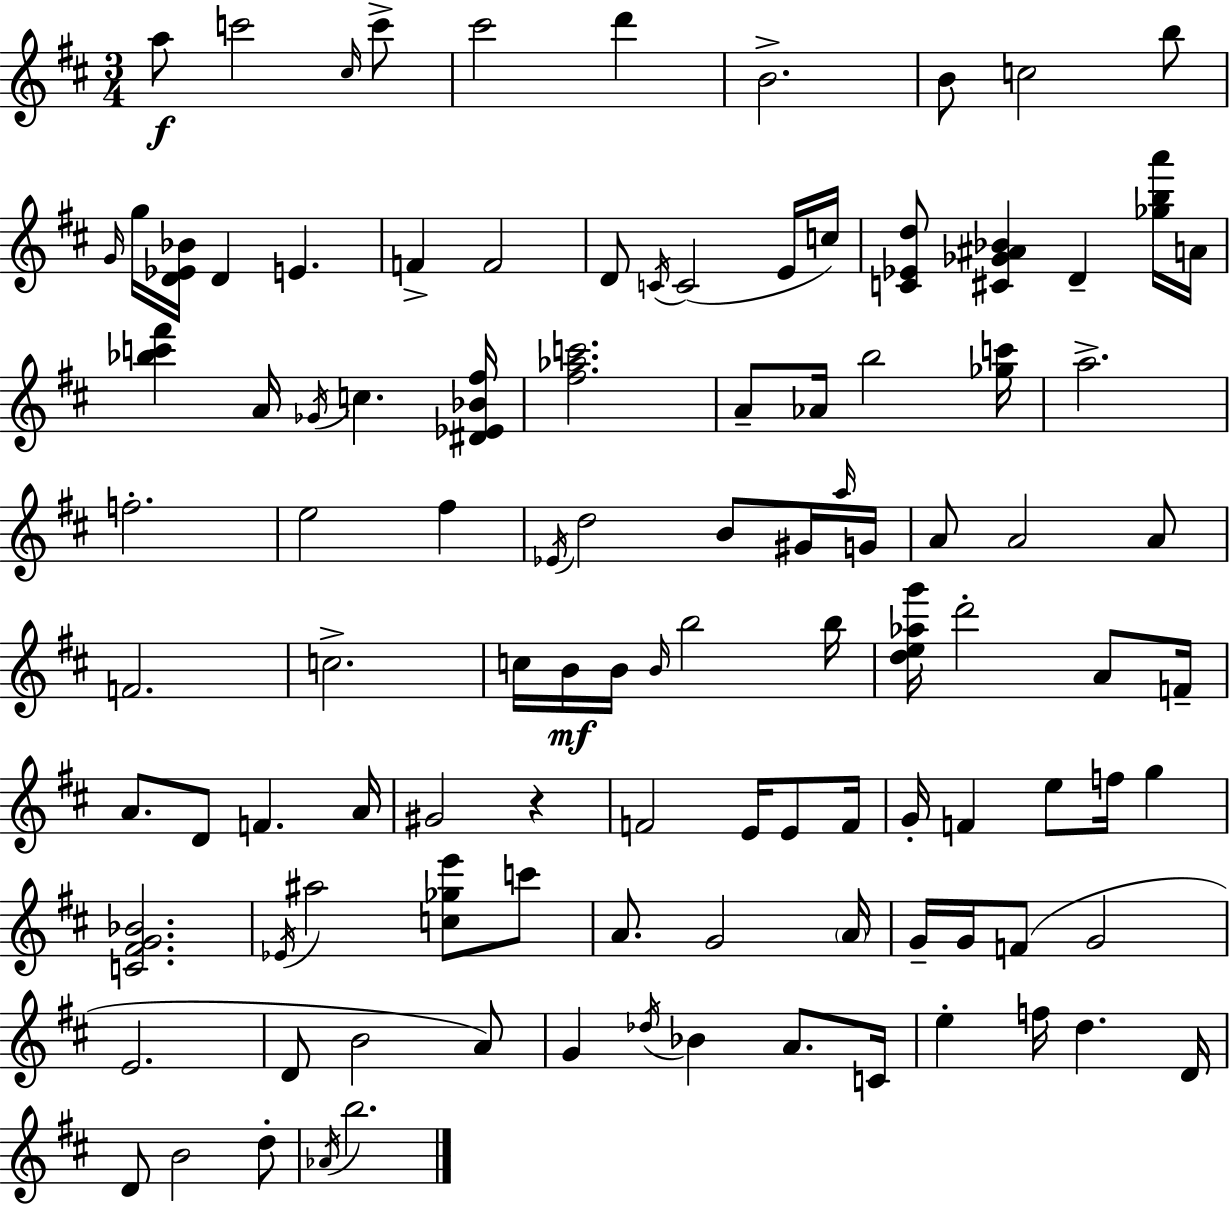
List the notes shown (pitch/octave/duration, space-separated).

A5/e C6/h {C#5/s} C6/e C#6/h D6/q B4/h. B4/e C5/h B5/e {G4/s} G5/s [D4,Eb4,Bb4]/s D4/q E4/q. F4/q F4/h D4/e {C4/s} C4/h E4/s C5/s [C4,Eb4,D5]/e [C#4,Gb4,A#4,Bb4]/q D4/q [Gb5,B5,A6]/s A4/s [Bb5,C6,F#6]/q A4/s {Gb4/s} C5/q. [D#4,Eb4,Bb4,F#5]/s [F#5,Ab5,C6]/h. A4/e Ab4/s B5/h [Gb5,C6]/s A5/h. F5/h. E5/h F#5/q {Eb4/s} D5/h B4/e G#4/s {A5/s} G4/s A4/e A4/h A4/e F4/h. C5/h. C5/s B4/s B4/s {B4/s} B5/h B5/s [D5,E5,Ab5,G6]/s D6/h A4/e F4/s A4/e. D4/e F4/q. A4/s G#4/h R/q F4/h E4/s E4/e F4/s G4/s F4/q E5/e F5/s G5/q [C4,F#4,G4,Bb4]/h. {Eb4/s} A#5/h [C5,Gb5,E6]/e C6/e A4/e. G4/h A4/s G4/s G4/s F4/e G4/h E4/h. D4/e B4/h A4/e G4/q {Db5/s} Bb4/q A4/e. C4/s E5/q F5/s D5/q. D4/s D4/e B4/h D5/e {Ab4/s} B5/h.